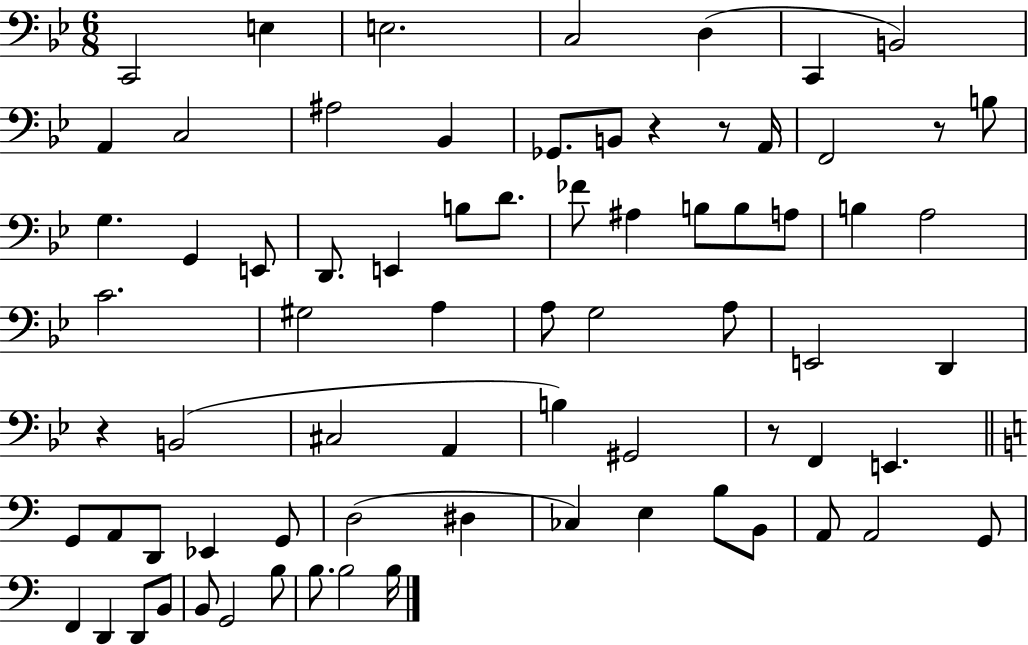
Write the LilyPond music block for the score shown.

{
  \clef bass
  \numericTimeSignature
  \time 6/8
  \key bes \major
  c,2 e4 | e2. | c2 d4( | c,4 b,2) | \break a,4 c2 | ais2 bes,4 | ges,8. b,8 r4 r8 a,16 | f,2 r8 b8 | \break g4. g,4 e,8 | d,8. e,4 b8 d'8. | fes'8 ais4 b8 b8 a8 | b4 a2 | \break c'2. | gis2 a4 | a8 g2 a8 | e,2 d,4 | \break r4 b,2( | cis2 a,4 | b4) gis,2 | r8 f,4 e,4. | \break \bar "||" \break \key c \major g,8 a,8 d,8 ees,4 g,8 | d2( dis4 | ces4) e4 b8 b,8 | a,8 a,2 g,8 | \break f,4 d,4 d,8 b,8 | b,8 g,2 b8 | b8. b2 b16 | \bar "|."
}